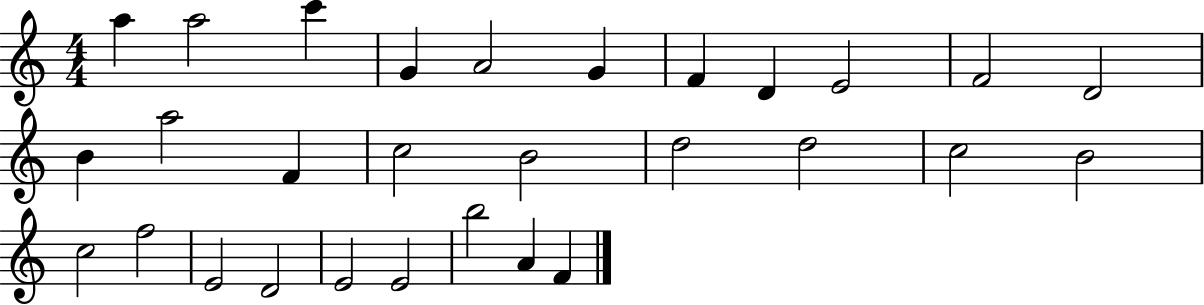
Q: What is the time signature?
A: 4/4